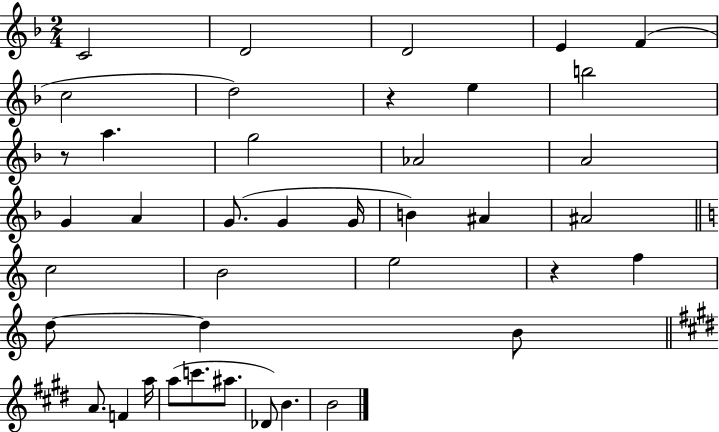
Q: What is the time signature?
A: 2/4